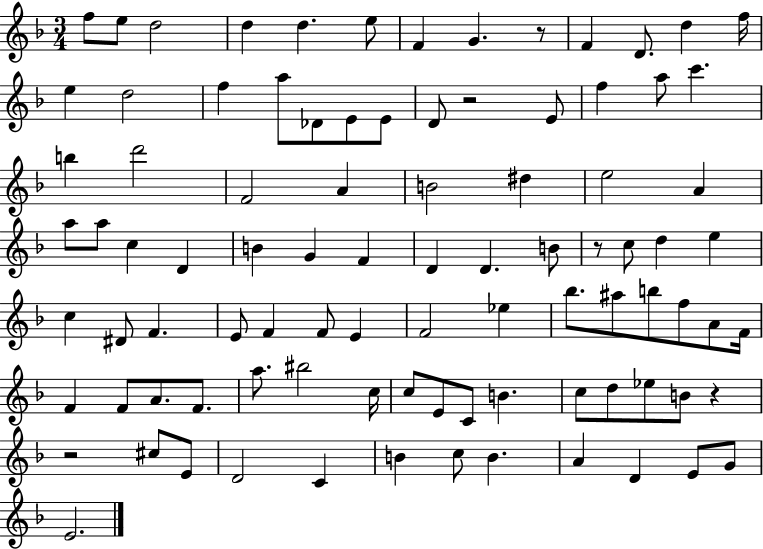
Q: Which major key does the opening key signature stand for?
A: F major